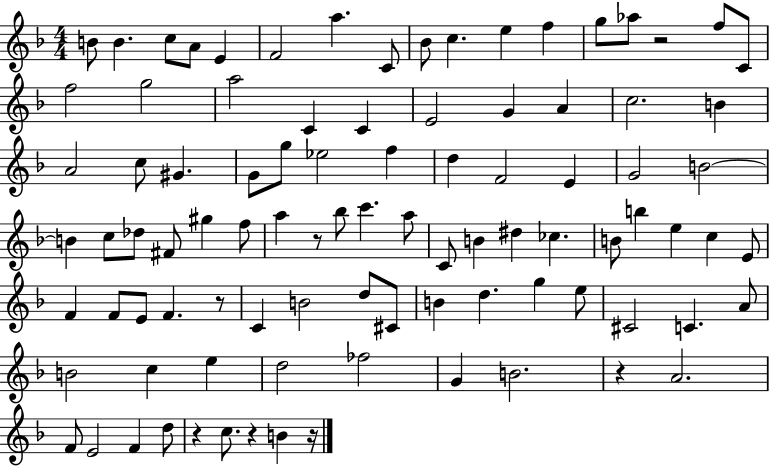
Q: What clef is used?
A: treble